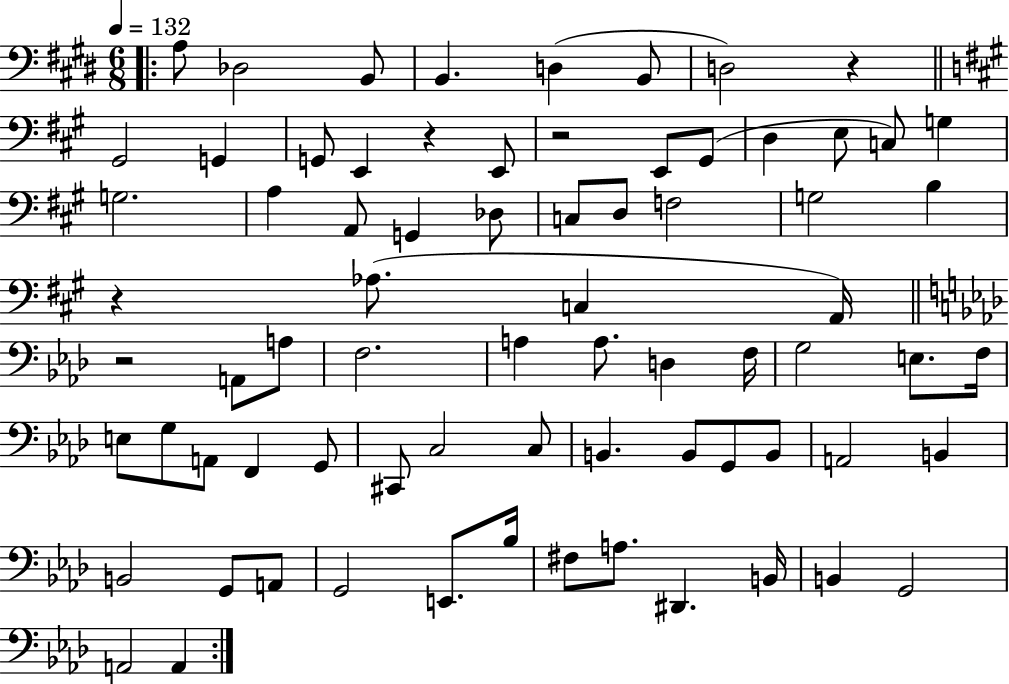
A3/e Db3/h B2/e B2/q. D3/q B2/e D3/h R/q G#2/h G2/q G2/e E2/q R/q E2/e R/h E2/e G#2/e D3/q E3/e C3/e G3/q G3/h. A3/q A2/e G2/q Db3/e C3/e D3/e F3/h G3/h B3/q R/q Ab3/e. C3/q A2/s R/h A2/e A3/e F3/h. A3/q A3/e. D3/q F3/s G3/h E3/e. F3/s E3/e G3/e A2/e F2/q G2/e C#2/e C3/h C3/e B2/q. B2/e G2/e B2/e A2/h B2/q B2/h G2/e A2/e G2/h E2/e. Bb3/s F#3/e A3/e. D#2/q. B2/s B2/q G2/h A2/h A2/q